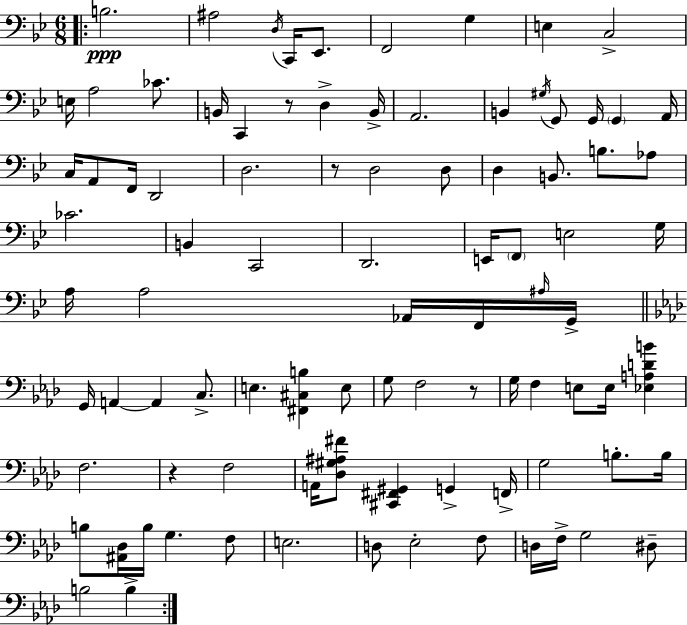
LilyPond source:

{
  \clef bass
  \numericTimeSignature
  \time 6/8
  \key bes \major
  \repeat volta 2 { \bar ".|:" b2.\ppp | ais2 \acciaccatura { d16 } c,16 ees,8. | f,2 g4 | e4 c2-> | \break e16 a2 ces'8. | b,16 c,4 r8 d4-> b,16-> | a,2. | b,4 \acciaccatura { gis16 } g,8 g,16 \parenthesize g,4 a,16 | \break c16 a,8 f,16 d,2 | d2. | r8 d2 d8 | d4 b,8. b8. aes8 | \break ces'2. | b,4 c,2 | d,2. | e,16 \parenthesize f,8 e2 g16 | \break a16 a2 aes,16 f,16 \grace { ais16 } g,16-> | \bar "||" \break \key aes \major g,16 a,4~ a,4 c8.-> | e4. <fis, cis b>4 e8 | g8 f2 r8 | g16 f4 e8 e16 <ees a d' b'>4 | \break f2. | r4 f2 | a,16 <des gis ais fis'>8 <cis, fis, gis,>4 g,4-> f,16-> | g2 b8.-. b16 | \break b8 <ais, des>16 b16 g4. f8 | e2. | d8 ees2-. f8 | d16 f16-> g2 dis8-- | \break b2 b4-> | }
}